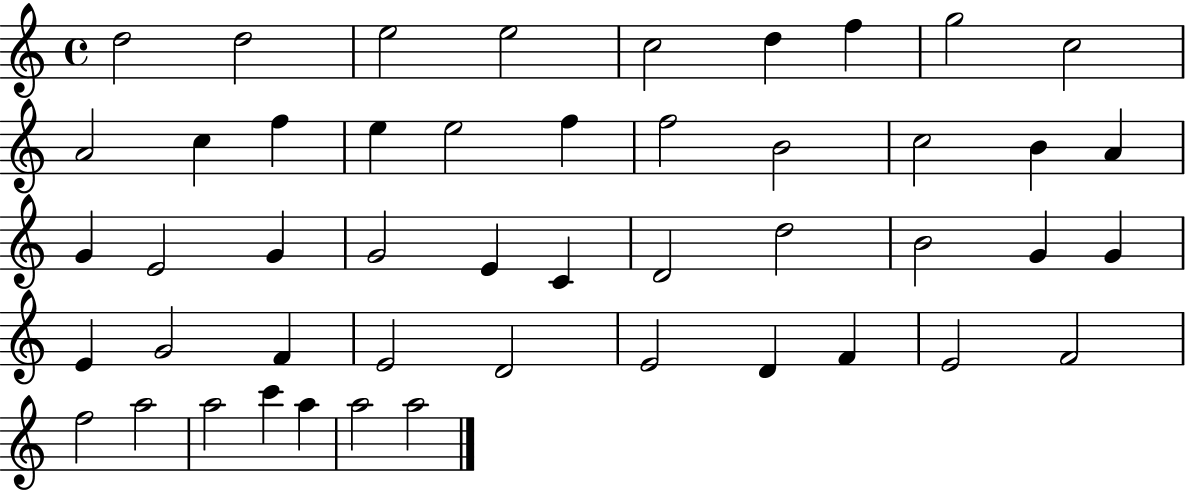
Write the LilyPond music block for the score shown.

{
  \clef treble
  \time 4/4
  \defaultTimeSignature
  \key c \major
  d''2 d''2 | e''2 e''2 | c''2 d''4 f''4 | g''2 c''2 | \break a'2 c''4 f''4 | e''4 e''2 f''4 | f''2 b'2 | c''2 b'4 a'4 | \break g'4 e'2 g'4 | g'2 e'4 c'4 | d'2 d''2 | b'2 g'4 g'4 | \break e'4 g'2 f'4 | e'2 d'2 | e'2 d'4 f'4 | e'2 f'2 | \break f''2 a''2 | a''2 c'''4 a''4 | a''2 a''2 | \bar "|."
}